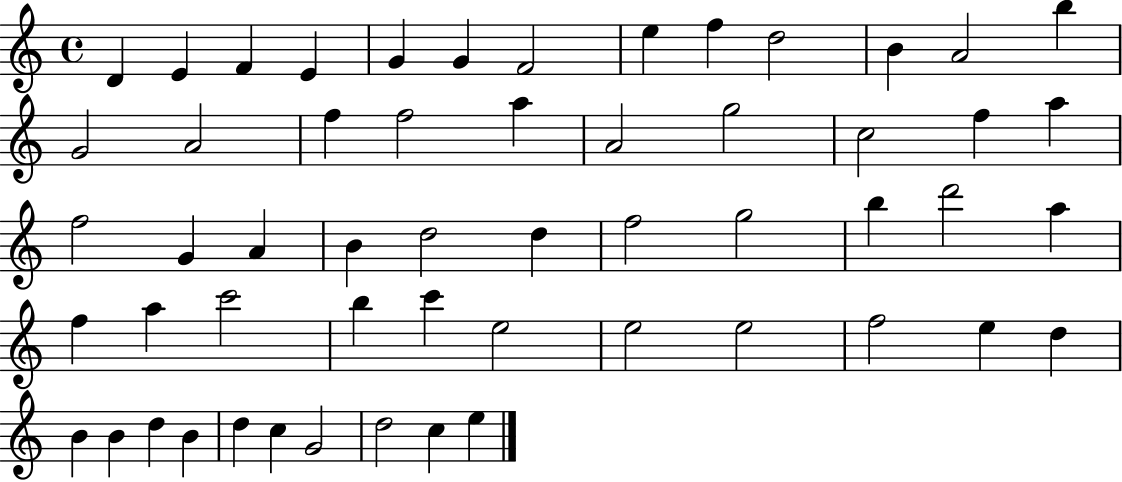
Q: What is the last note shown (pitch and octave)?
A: E5